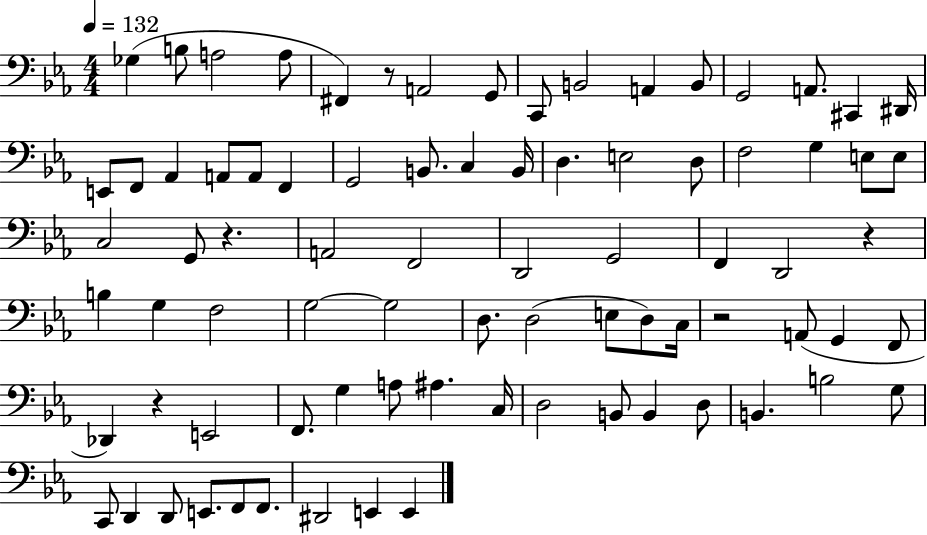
Gb3/q B3/e A3/h A3/e F#2/q R/e A2/h G2/e C2/e B2/h A2/q B2/e G2/h A2/e. C#2/q D#2/s E2/e F2/e Ab2/q A2/e A2/e F2/q G2/h B2/e. C3/q B2/s D3/q. E3/h D3/e F3/h G3/q E3/e E3/e C3/h G2/e R/q. A2/h F2/h D2/h G2/h F2/q D2/h R/q B3/q G3/q F3/h G3/h G3/h D3/e. D3/h E3/e D3/e C3/s R/h A2/e G2/q F2/e Db2/q R/q E2/h F2/e. G3/q A3/e A#3/q. C3/s D3/h B2/e B2/q D3/e B2/q. B3/h G3/e C2/e D2/q D2/e E2/e. F2/e F2/e. D#2/h E2/q E2/q